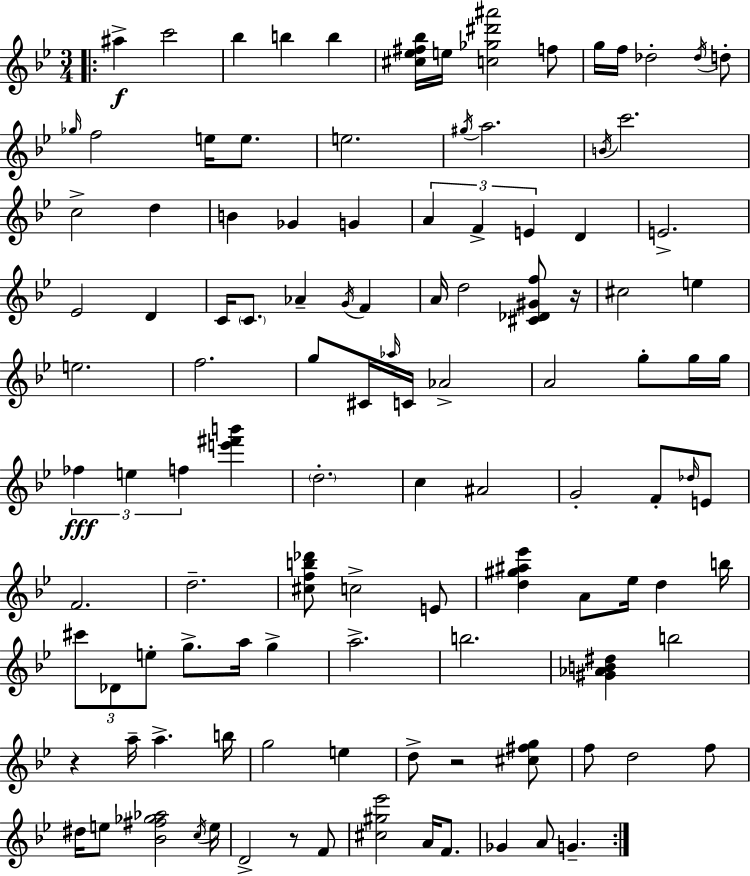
{
  \clef treble
  \numericTimeSignature
  \time 3/4
  \key g \minor
  \repeat volta 2 { \bar ".|:" ais''4->\f c'''2 | bes''4 b''4 b''4 | <cis'' ees'' fis'' bes''>16 e''16 <c'' ges'' dis''' ais'''>2 f''8 | g''16 f''16 des''2-. \acciaccatura { des''16 } d''8-. | \break \grace { ges''16 } f''2 e''16 e''8. | e''2. | \acciaccatura { gis''16 } a''2. | \acciaccatura { b'16 } c'''2. | \break c''2-> d''4 | b'4 ges'4 g'4 | \tuplet 3/2 { a'4 f'4-> e'4 } d'4 | e'2.-> | \break ees'2 d'4 | c'16 \parenthesize c'8. aes'4-- \acciaccatura { g'16 } f'4 | a'16 d''2 <cis' des' gis' f''>8 r16 | cis''2 e''4 | \break e''2. | f''2. | g''8 cis'16 \grace { aes''16 } c'16 aes'2-> | a'2 g''8-. g''16 g''16 | \break \tuplet 3/2 { fes''4\fff e''4 f''4 } <e''' fis''' b'''>4 | \parenthesize d''2.-. | c''4 ais'2 | g'2-. f'8-. \grace { des''16 } e'8 | \break f'2. | d''2.-- | <cis'' f'' b'' des'''>8 c''2-> e'8 | <d'' gis'' ais'' ees'''>4 a'8 ees''16 d''4 b''16 | \break \tuplet 3/2 { cis'''8 des'8 e''8-. } g''8.-> a''16 g''4-> | a''2.-> | b''2. | <gis' aes' b' dis''>4 b''2 | \break r4 a''16-- a''4.-> b''16 | g''2 e''4 | d''8-> r2 <cis'' fis'' g''>8 | f''8 d''2 f''8 | \break dis''16 e''8 <bes' fis'' ges'' aes''>2 \acciaccatura { c''16 } e''16 | d'2-> r8 f'8 | <cis'' gis'' ees'''>2 a'16 f'8. | ges'4 a'8 g'4.-- | \break }
}